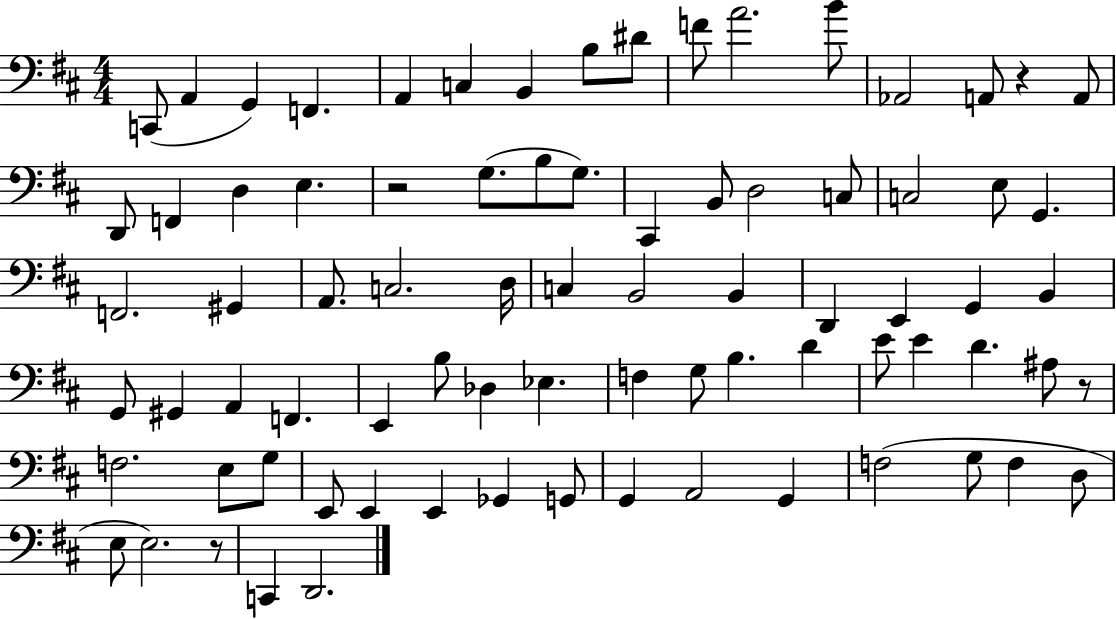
C2/e A2/q G2/q F2/q. A2/q C3/q B2/q B3/e D#4/e F4/e A4/h. B4/e Ab2/h A2/e R/q A2/e D2/e F2/q D3/q E3/q. R/h G3/e. B3/e G3/e. C#2/q B2/e D3/h C3/e C3/h E3/e G2/q. F2/h. G#2/q A2/e. C3/h. D3/s C3/q B2/h B2/q D2/q E2/q G2/q B2/q G2/e G#2/q A2/q F2/q. E2/q B3/e Db3/q Eb3/q. F3/q G3/e B3/q. D4/q E4/e E4/q D4/q. A#3/e R/e F3/h. E3/e G3/e E2/e E2/q E2/q Gb2/q G2/e G2/q A2/h G2/q F3/h G3/e F3/q D3/e E3/e E3/h. R/e C2/q D2/h.